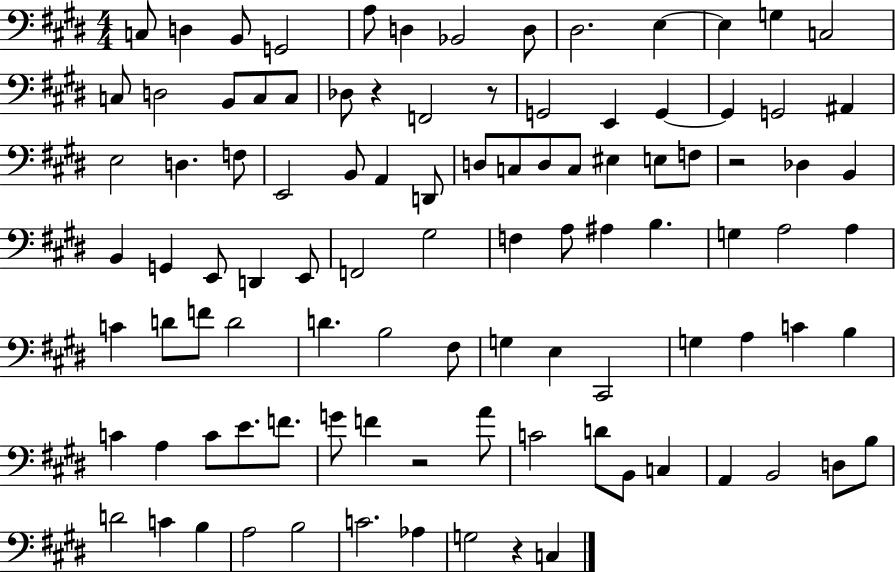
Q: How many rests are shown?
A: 5